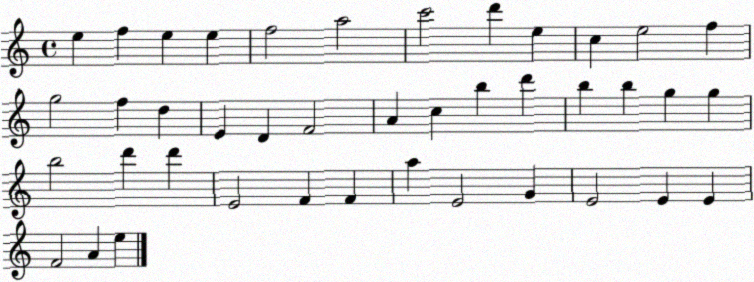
X:1
T:
M:C
L:1/8
K:C
e2 f2 e2 e2 | f4 a4 | c'4 d'2 e2 | c2 e4 f2 |
g4 f2 d2 | E2 D2 F4 | A2 c2 b2 d'2 | b2 b2 g2 g2 |
b4 d'2 d'2 | E4 F2 F2 | a2 E4 G2 | E4 E2 E2 |
F4 A2 e2 |]